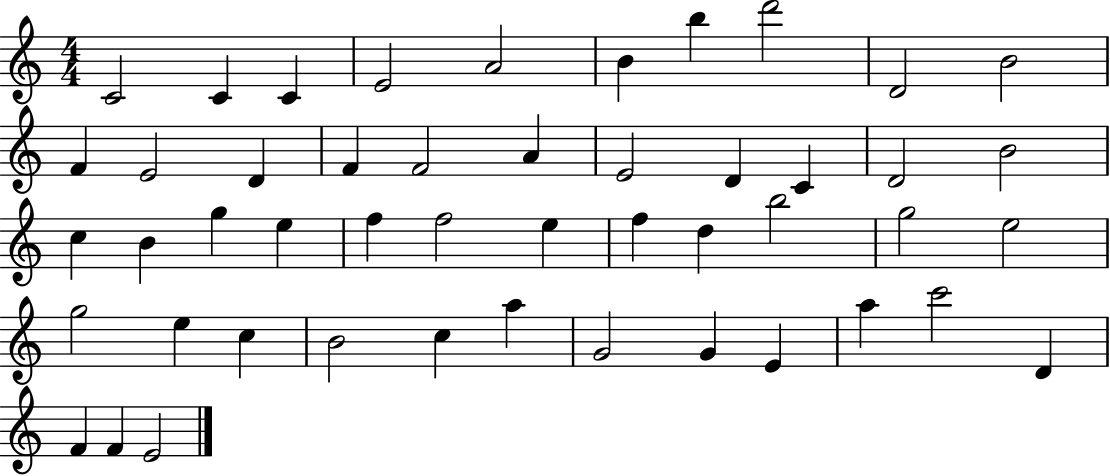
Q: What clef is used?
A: treble